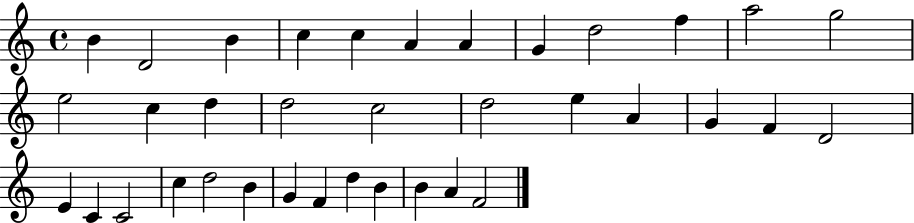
{
  \clef treble
  \time 4/4
  \defaultTimeSignature
  \key c \major
  b'4 d'2 b'4 | c''4 c''4 a'4 a'4 | g'4 d''2 f''4 | a''2 g''2 | \break e''2 c''4 d''4 | d''2 c''2 | d''2 e''4 a'4 | g'4 f'4 d'2 | \break e'4 c'4 c'2 | c''4 d''2 b'4 | g'4 f'4 d''4 b'4 | b'4 a'4 f'2 | \break \bar "|."
}